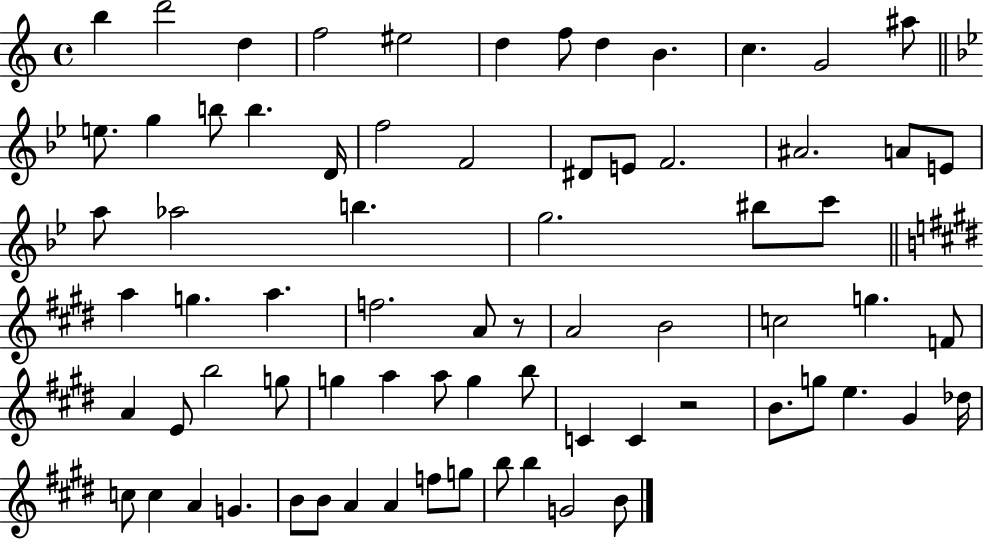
X:1
T:
M:C
L:1/8
K:C
b2 d'4 d2 | f4 ^e4 | d2 f d2 B3 | c3 G4 ^a ||
K:Bb
=e3/2 g2 =b =b3 D/2 | f4 F4 | ^D =E F6 | ^A6 =A =E |
a _a4 =b3 | g6 ^b c' ||
K:E
a2 =g3 a3 | =f6 A z | A4 B4 | =c4 =g3 =F |
A2 E b4 =g | =g2 a2 a =g2 b | =C2 =C2 z4 | B3/2 =g e3 ^G2 _d/2 |
=c =c2 A2 =G3 | B B A2 A2 =f =g | b b2 =G4 B |]